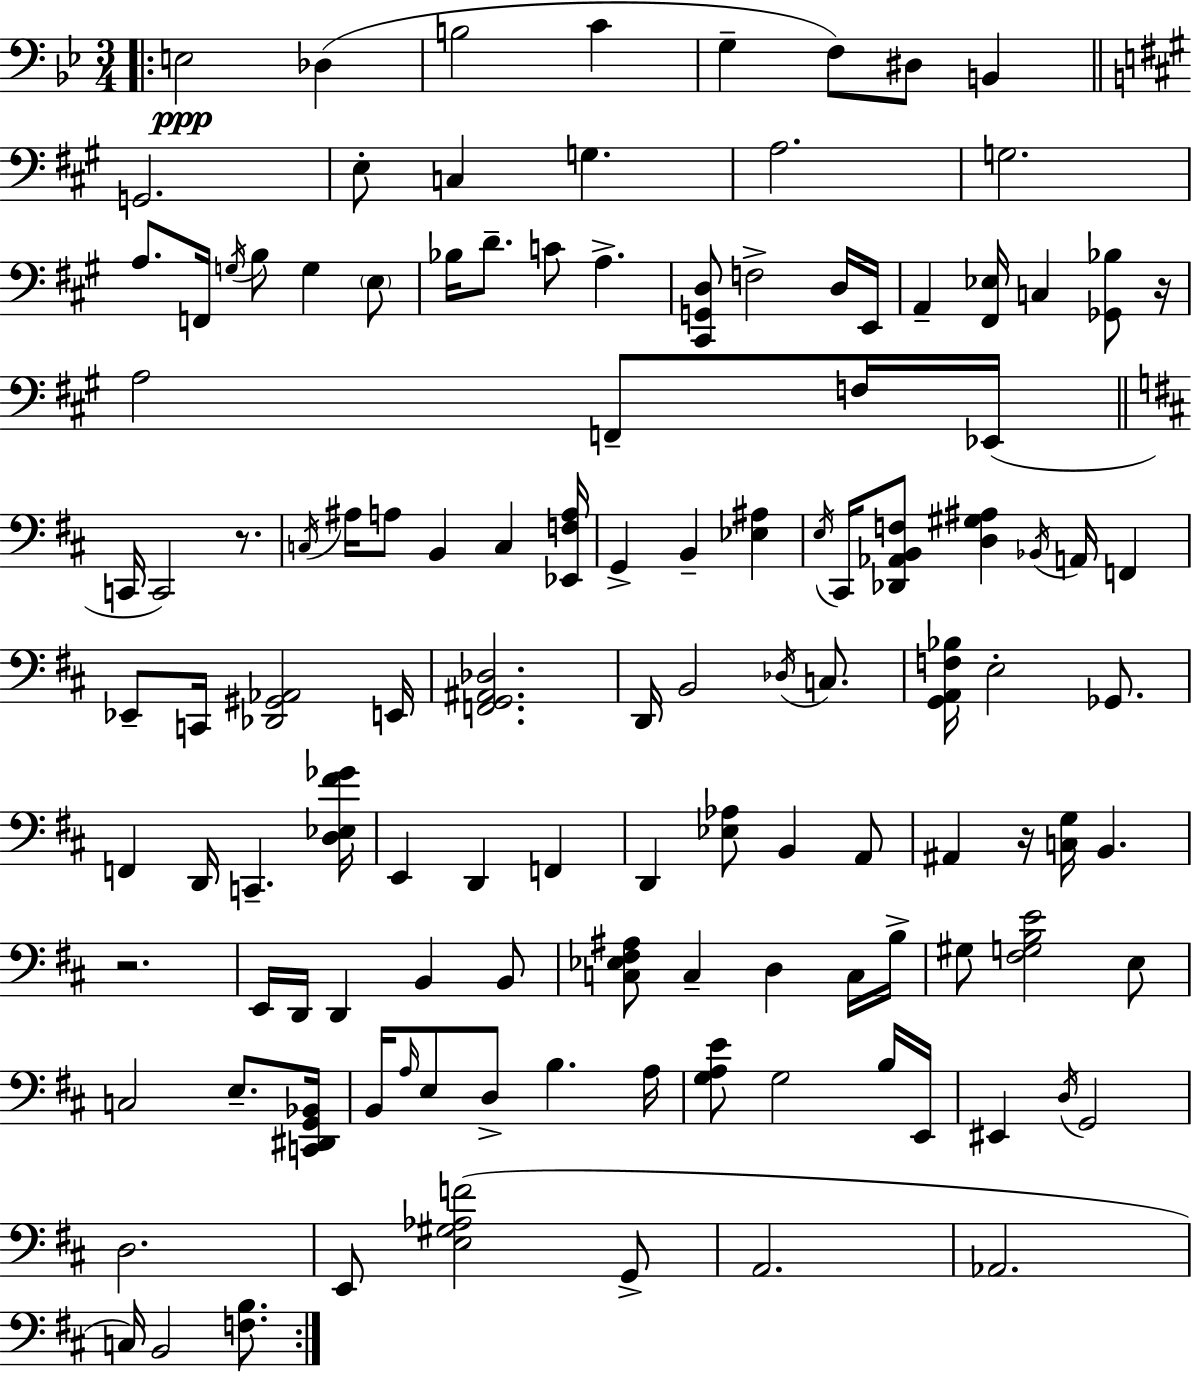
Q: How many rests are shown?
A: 4